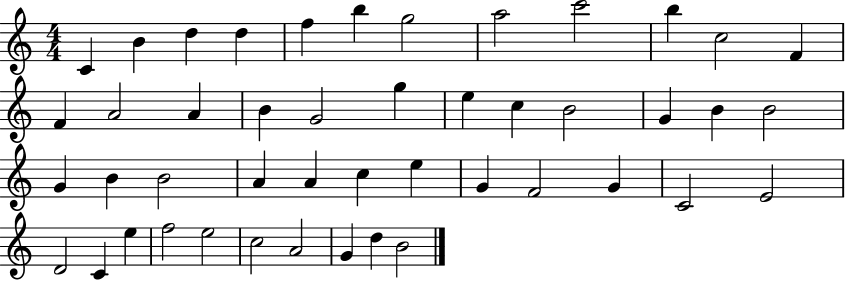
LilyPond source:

{
  \clef treble
  \numericTimeSignature
  \time 4/4
  \key c \major
  c'4 b'4 d''4 d''4 | f''4 b''4 g''2 | a''2 c'''2 | b''4 c''2 f'4 | \break f'4 a'2 a'4 | b'4 g'2 g''4 | e''4 c''4 b'2 | g'4 b'4 b'2 | \break g'4 b'4 b'2 | a'4 a'4 c''4 e''4 | g'4 f'2 g'4 | c'2 e'2 | \break d'2 c'4 e''4 | f''2 e''2 | c''2 a'2 | g'4 d''4 b'2 | \break \bar "|."
}